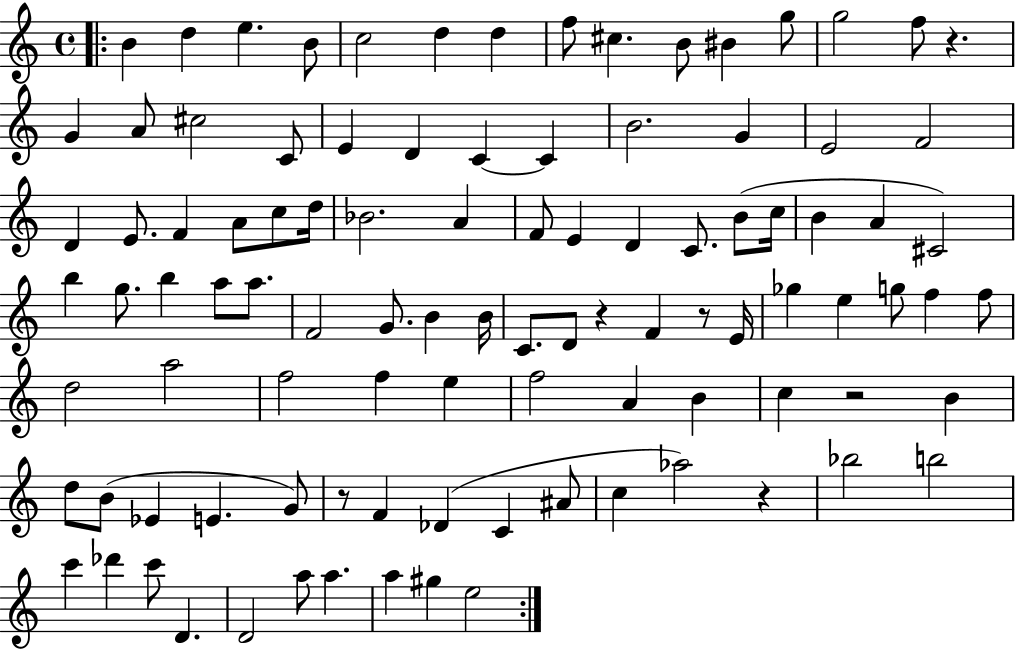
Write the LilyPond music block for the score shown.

{
  \clef treble
  \time 4/4
  \defaultTimeSignature
  \key c \major
  \repeat volta 2 { \bar ".|:" b'4 d''4 e''4. b'8 | c''2 d''4 d''4 | f''8 cis''4. b'8 bis'4 g''8 | g''2 f''8 r4. | \break g'4 a'8 cis''2 c'8 | e'4 d'4 c'4~ c'4 | b'2. g'4 | e'2 f'2 | \break d'4 e'8. f'4 a'8 c''8 d''16 | bes'2. a'4 | f'8 e'4 d'4 c'8. b'8( c''16 | b'4 a'4 cis'2) | \break b''4 g''8. b''4 a''8 a''8. | f'2 g'8. b'4 b'16 | c'8. d'8 r4 f'4 r8 e'16 | ges''4 e''4 g''8 f''4 f''8 | \break d''2 a''2 | f''2 f''4 e''4 | f''2 a'4 b'4 | c''4 r2 b'4 | \break d''8 b'8( ees'4 e'4. g'8) | r8 f'4 des'4( c'4 ais'8 | c''4 aes''2) r4 | bes''2 b''2 | \break c'''4 des'''4 c'''8 d'4. | d'2 a''8 a''4. | a''4 gis''4 e''2 | }
}